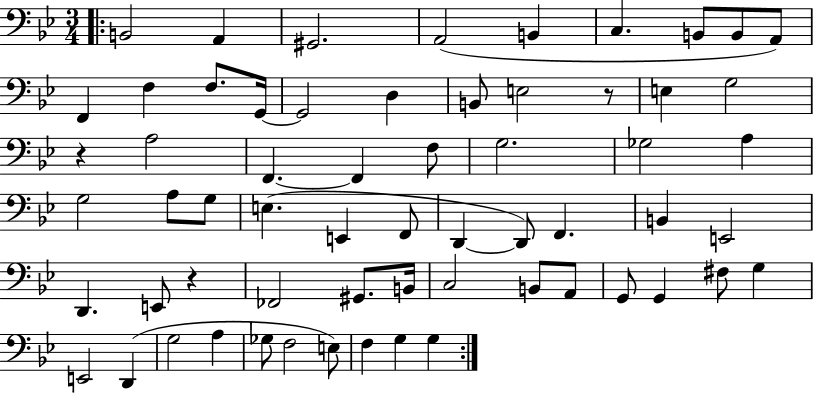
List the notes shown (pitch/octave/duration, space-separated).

B2/h A2/q G#2/h. A2/h B2/q C3/q. B2/e B2/e A2/e F2/q F3/q F3/e. G2/s G2/h D3/q B2/e E3/h R/e E3/q G3/h R/q A3/h F2/q. F2/q F3/e G3/h. Gb3/h A3/q G3/h A3/e G3/e E3/q. E2/q F2/e D2/q D2/e F2/q. B2/q E2/h D2/q. E2/e R/q Fb2/h G#2/e. B2/s C3/h B2/e A2/e G2/e G2/q F#3/e G3/q E2/h D2/q G3/h A3/q Gb3/e F3/h E3/e F3/q G3/q G3/q